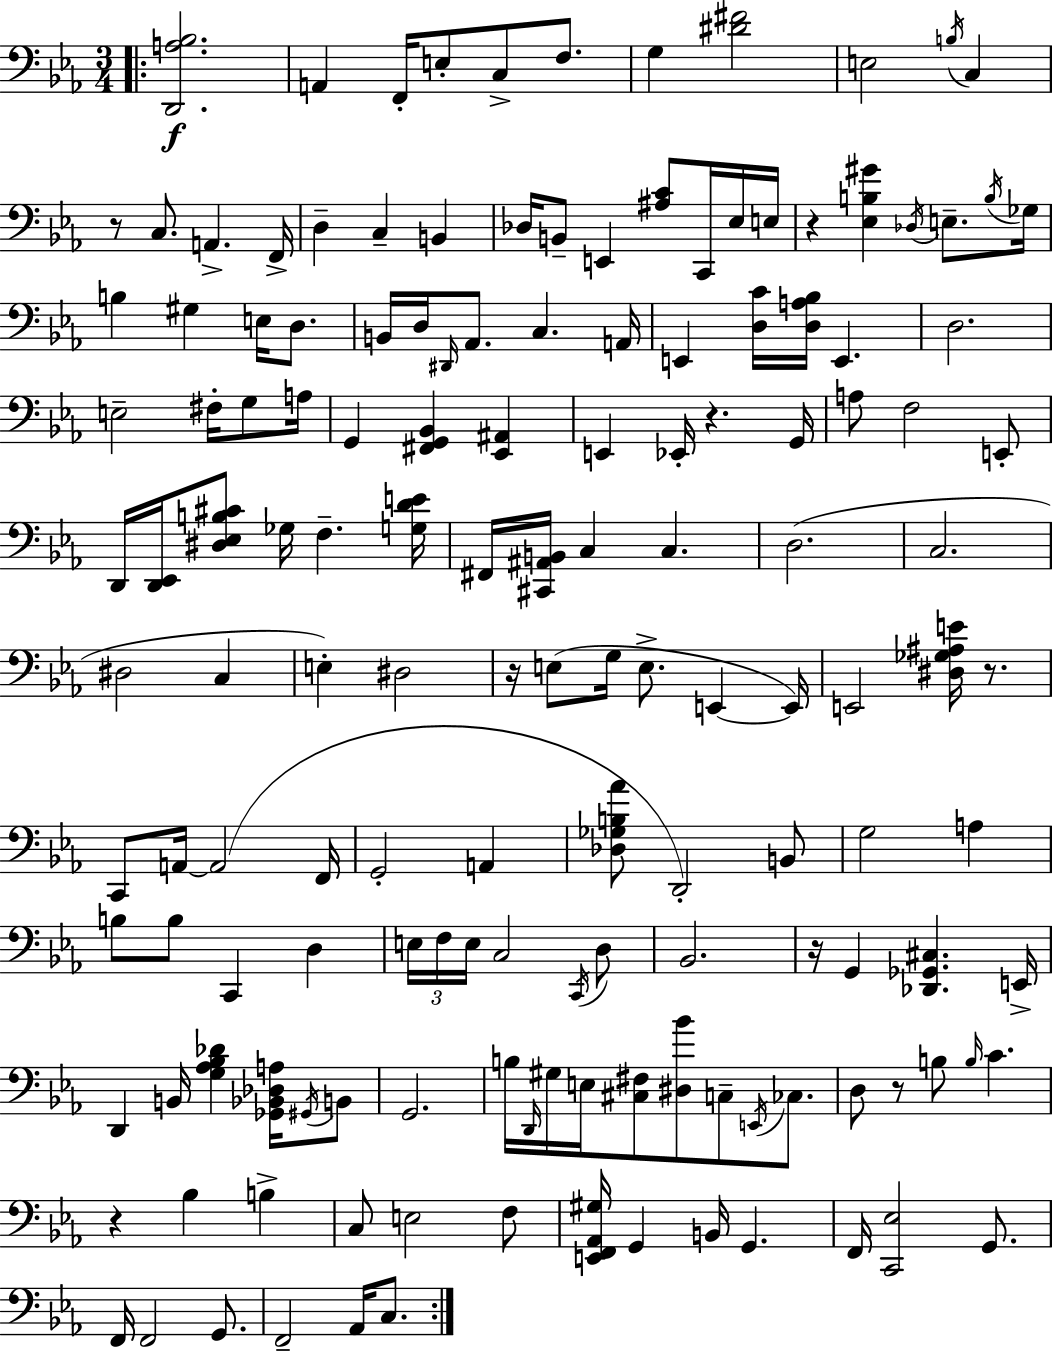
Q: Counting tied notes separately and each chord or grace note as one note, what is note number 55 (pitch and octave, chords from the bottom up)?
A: A3